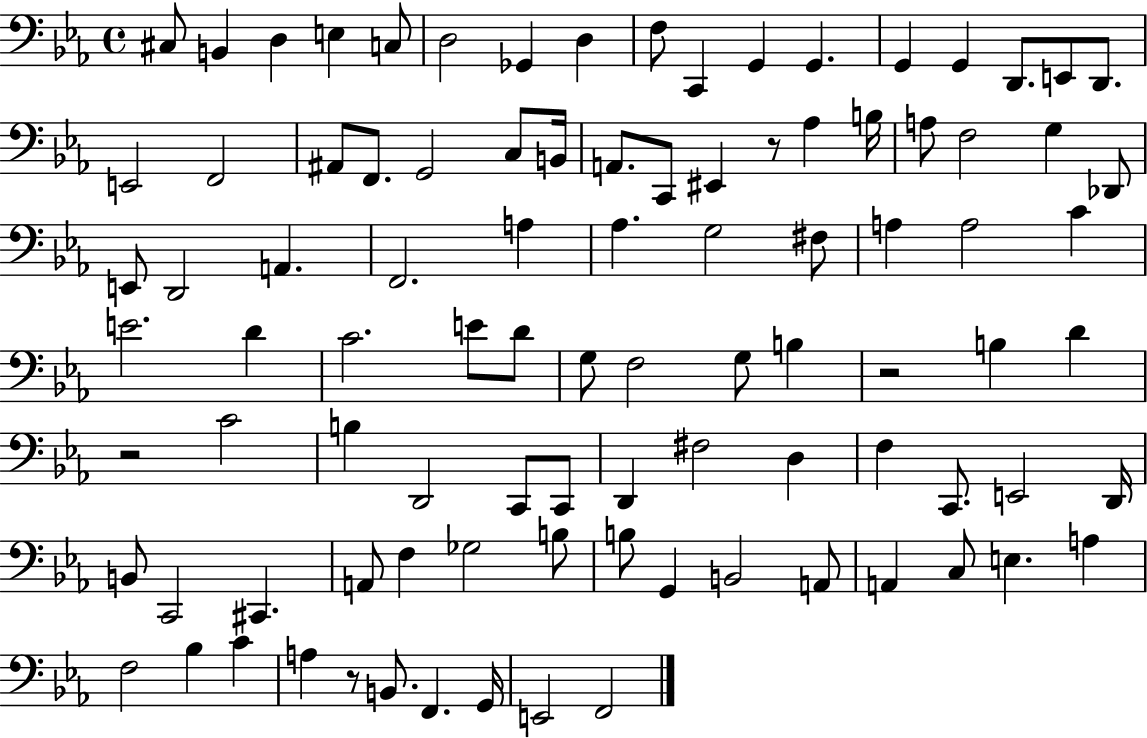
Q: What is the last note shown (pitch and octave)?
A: F2